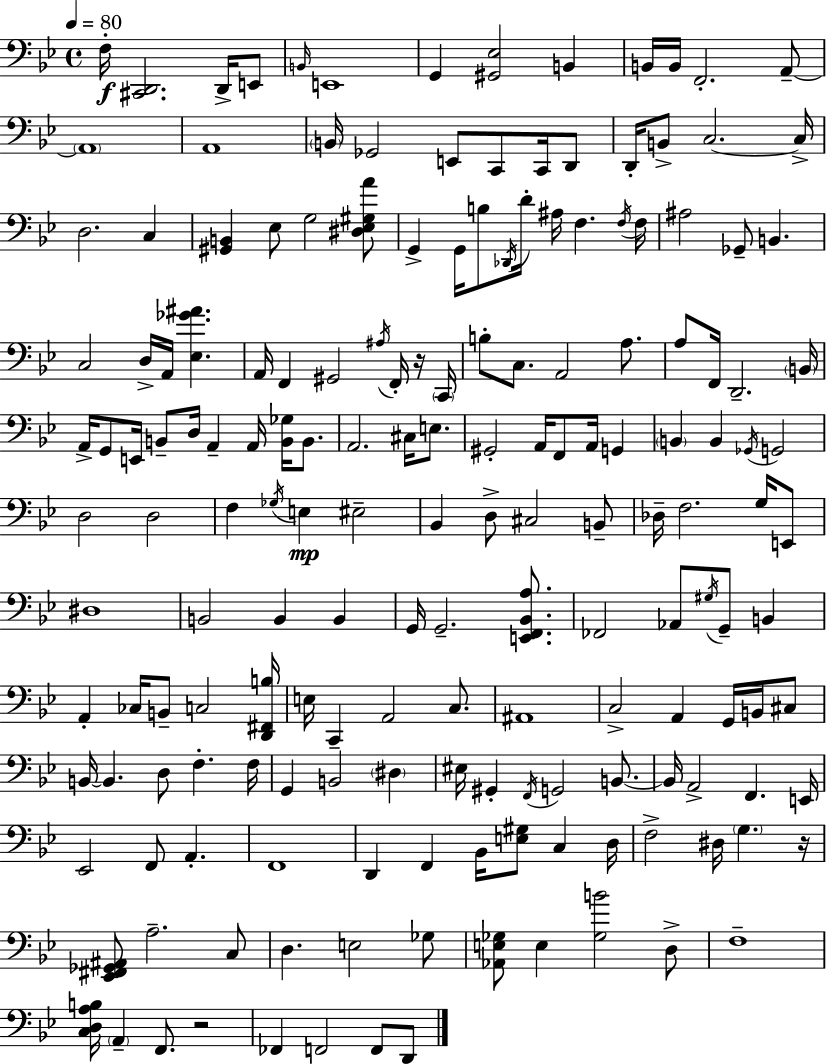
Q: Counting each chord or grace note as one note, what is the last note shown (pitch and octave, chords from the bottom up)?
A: D2